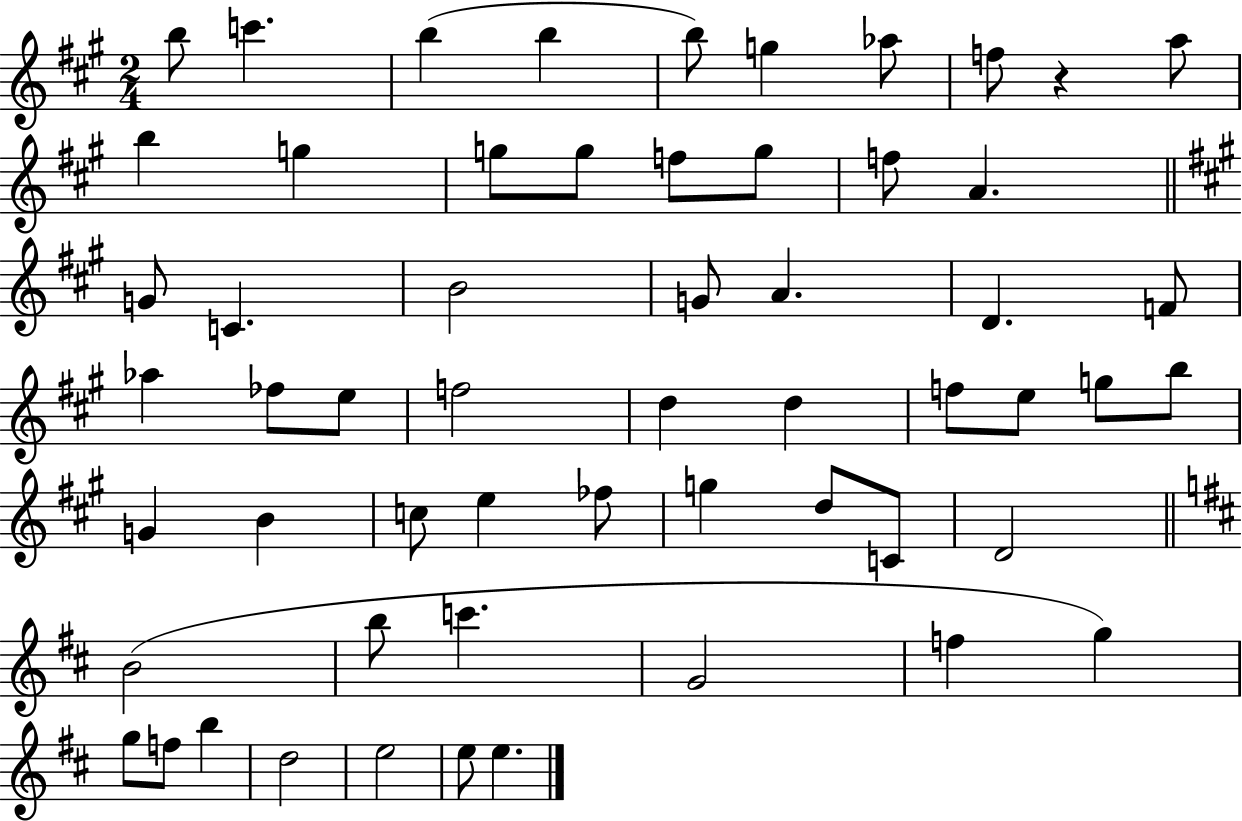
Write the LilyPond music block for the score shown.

{
  \clef treble
  \numericTimeSignature
  \time 2/4
  \key a \major
  b''8 c'''4. | b''4( b''4 | b''8) g''4 aes''8 | f''8 r4 a''8 | \break b''4 g''4 | g''8 g''8 f''8 g''8 | f''8 a'4. | \bar "||" \break \key a \major g'8 c'4. | b'2 | g'8 a'4. | d'4. f'8 | \break aes''4 fes''8 e''8 | f''2 | d''4 d''4 | f''8 e''8 g''8 b''8 | \break g'4 b'4 | c''8 e''4 fes''8 | g''4 d''8 c'8 | d'2 | \break \bar "||" \break \key b \minor b'2( | b''8 c'''4. | g'2 | f''4 g''4) | \break g''8 f''8 b''4 | d''2 | e''2 | e''8 e''4. | \break \bar "|."
}